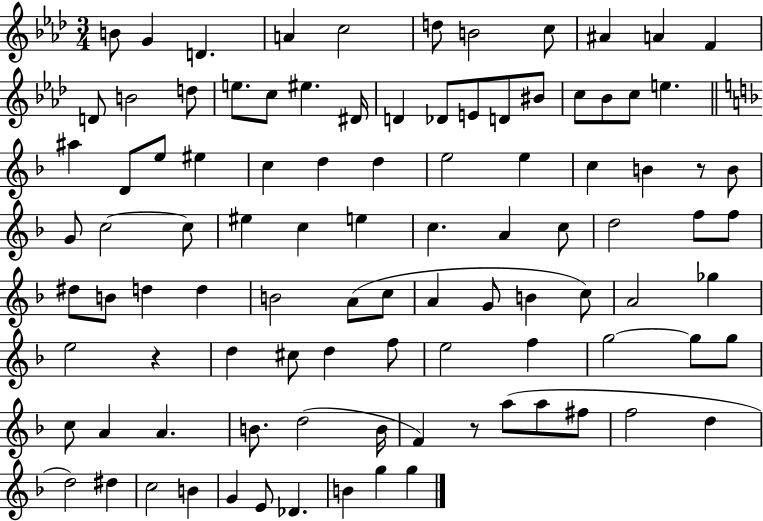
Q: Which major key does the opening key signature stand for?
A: Ab major